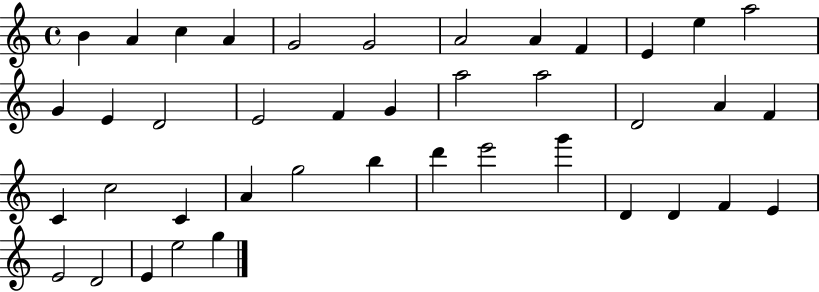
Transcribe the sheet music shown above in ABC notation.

X:1
T:
M:C
L:1/8
K:C
B2 A2 c2 A2 | G4 G4 | A4 A2 F2 | E2 e2 a4 |
G2 E2 D4 | E4 F2 G2 | a4 a4 | D4 A2 F2 |
C2 c4 C2 | A2 g4 b2 | d'2 e'4 g'2 | D2 D2 F2 E2 |
E4 D4 | E2 e4 g2 |]